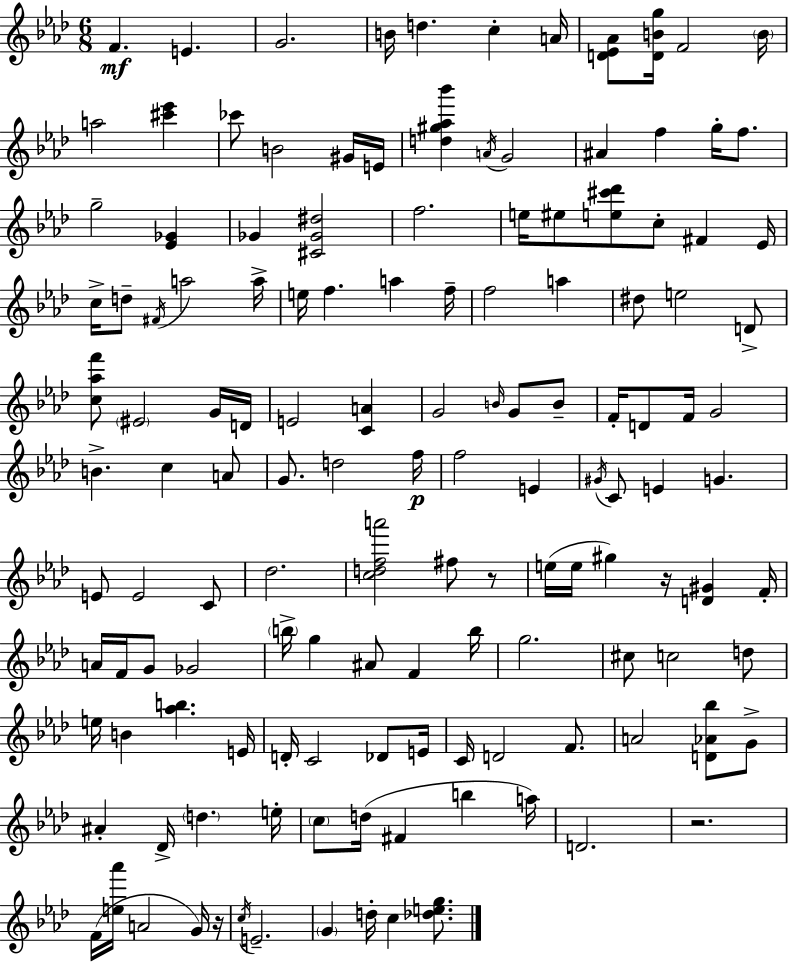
F4/q. E4/q. G4/h. B4/s D5/q. C5/q A4/s [D4,Eb4,Ab4]/e [D4,B4,G5]/s F4/h B4/s A5/h [C#6,Eb6]/q Cb6/e B4/h G#4/s E4/s [D5,G#5,Ab5,Bb6]/q {A4/s} G4/h A#4/q F5/q G5/s F5/e. G5/h [Eb4,Gb4]/q Gb4/q [C#4,Gb4,D#5]/h F5/h. E5/s E#5/e [E5,C#6,Db6]/e C5/e F#4/q Eb4/s C5/s D5/e {F#4/s} A5/h A5/s E5/s F5/q. A5/q F5/s F5/h A5/q D#5/e E5/h D4/e [C5,Ab5,F6]/e E#4/h G4/s D4/s E4/h [C4,A4]/q G4/h {B4/s} G4/e B4/e F4/s D4/e F4/s G4/h B4/q. C5/q A4/e G4/e. D5/h F5/s F5/h E4/q {G#4/s} C4/e E4/q G4/q. E4/e E4/h C4/e Db5/h. [C5,D5,F5,A6]/h F#5/e R/e E5/s E5/s G#5/q R/s [D4,G#4]/q F4/s A4/s F4/s G4/e Gb4/h B5/s G5/q A#4/e F4/q B5/s G5/h. C#5/e C5/h D5/e E5/s B4/q [Ab5,B5]/q. E4/s D4/s C4/h Db4/e E4/s C4/s D4/h F4/e. A4/h [D4,Ab4,Bb5]/e G4/e A#4/q Db4/s D5/q. E5/s C5/e D5/s F#4/q B5/q A5/s D4/h. R/h. F4/s [E5,Ab6]/s A4/h G4/s R/s {C5/s} E4/h. G4/q D5/s C5/q [Db5,E5,G5]/e.